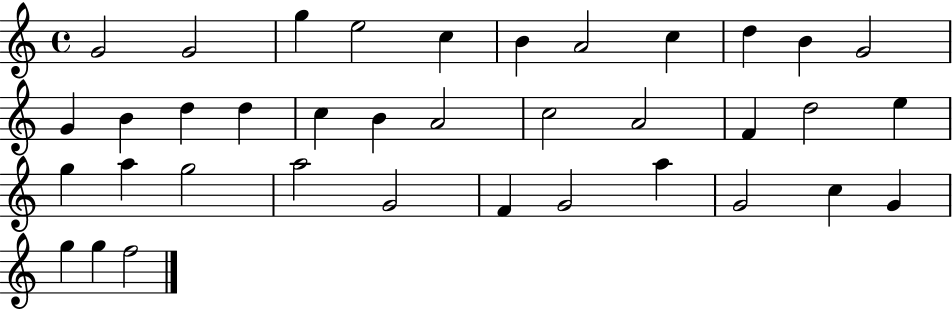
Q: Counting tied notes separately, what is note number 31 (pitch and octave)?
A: A5